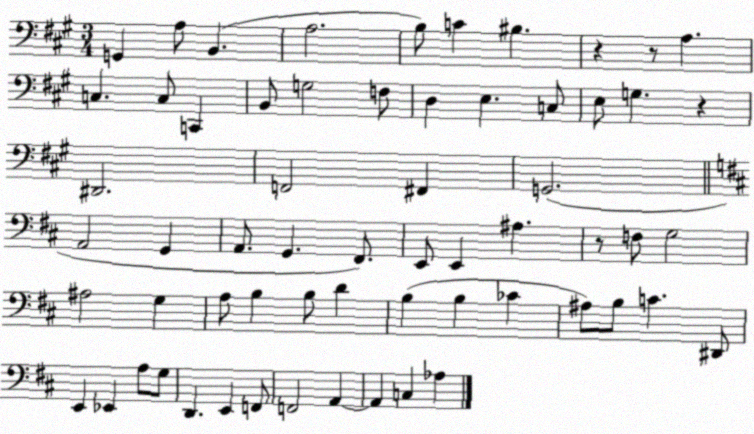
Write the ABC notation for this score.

X:1
T:
M:3/4
L:1/8
K:A clef=bass
=G,,2 A, (B,,3 | A,6 | B,) =C2 ^B,3 | z2 z A,3 |
=C,3 =C, =C,,2 | B,, =G,4 =F, | D,2 E,3 =C, | E, =G,3 z2 |
^D,,6 | =F,,4 ^F,,2 | (=G,,6 ||
K:D clef=bass
A,,4 G,,2 | A,,3/2 G,,3 F,,3/2) | E,, E,,2 ^A,3 | z =F, G,4 |
^A,4 G,2 | A, B,2 B, D2 | (B,2 B,2 _C2 | ^A,) B, =C3 ^D,, |
E,,2 _E,,2 A, G, | D,,3 E,,2 =F,, | =F,,4 A,,2- | A,,2 =C,2 _A,2 |]